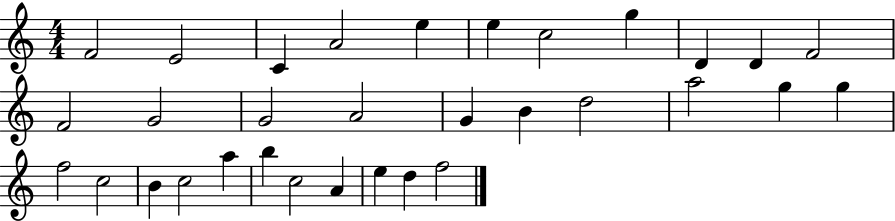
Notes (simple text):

F4/h E4/h C4/q A4/h E5/q E5/q C5/h G5/q D4/q D4/q F4/h F4/h G4/h G4/h A4/h G4/q B4/q D5/h A5/h G5/q G5/q F5/h C5/h B4/q C5/h A5/q B5/q C5/h A4/q E5/q D5/q F5/h